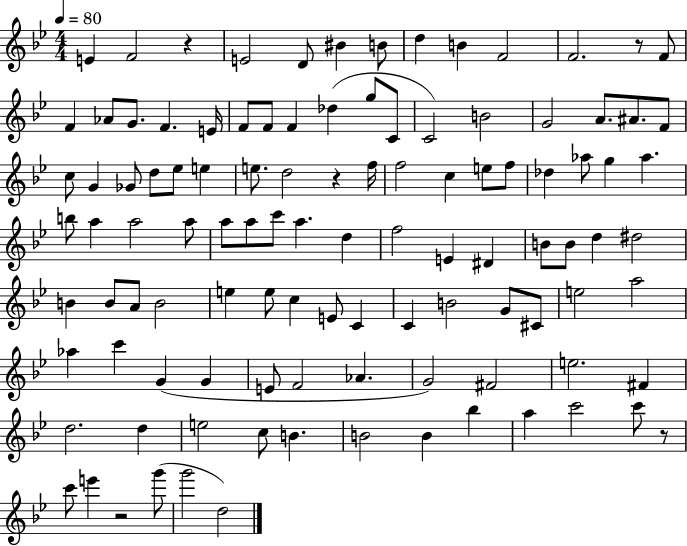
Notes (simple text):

E4/q F4/h R/q E4/h D4/e B#4/q B4/e D5/q B4/q F4/h F4/h. R/e F4/e F4/q Ab4/e G4/e. F4/q. E4/s F4/e F4/e F4/q Db5/q G5/e C4/e C4/h B4/h G4/h A4/e. A#4/e. F4/e C5/e G4/q Gb4/e D5/e Eb5/e E5/q E5/e. D5/h R/q F5/s F5/h C5/q E5/e F5/e Db5/q Ab5/e G5/q Ab5/q. B5/e A5/q A5/h A5/e A5/e A5/e C6/e A5/q. D5/q F5/h E4/q D#4/q B4/e B4/e D5/q D#5/h B4/q B4/e A4/e B4/h E5/q E5/e C5/q E4/e C4/q C4/q B4/h G4/e C#4/e E5/h A5/h Ab5/q C6/q G4/q G4/q E4/e F4/h Ab4/q. G4/h F#4/h E5/h. F#4/q D5/h. D5/q E5/h C5/e B4/q. B4/h B4/q Bb5/q A5/q C6/h C6/e R/e C6/e E6/q R/h G6/e G6/h D5/h